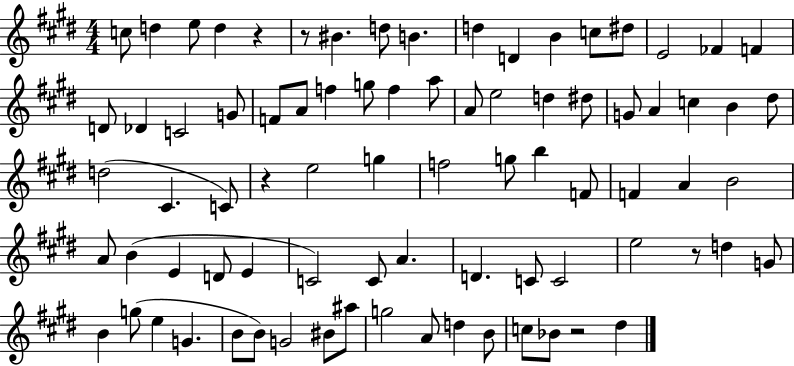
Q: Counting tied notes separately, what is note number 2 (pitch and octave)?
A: D5